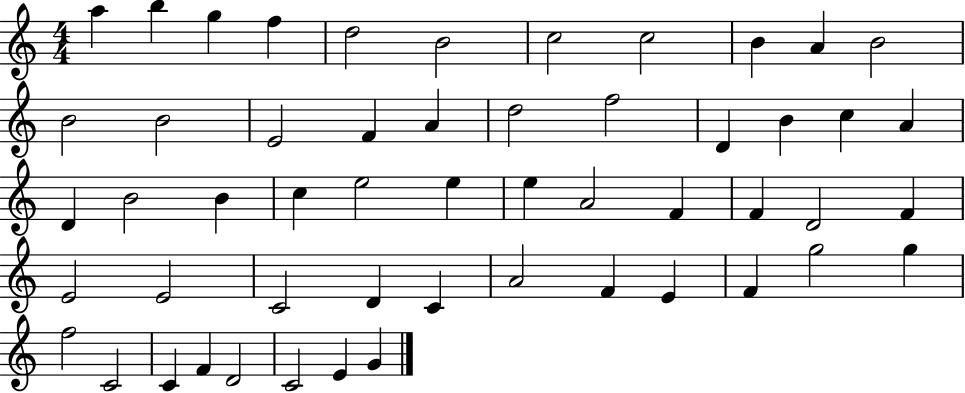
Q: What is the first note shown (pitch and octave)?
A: A5